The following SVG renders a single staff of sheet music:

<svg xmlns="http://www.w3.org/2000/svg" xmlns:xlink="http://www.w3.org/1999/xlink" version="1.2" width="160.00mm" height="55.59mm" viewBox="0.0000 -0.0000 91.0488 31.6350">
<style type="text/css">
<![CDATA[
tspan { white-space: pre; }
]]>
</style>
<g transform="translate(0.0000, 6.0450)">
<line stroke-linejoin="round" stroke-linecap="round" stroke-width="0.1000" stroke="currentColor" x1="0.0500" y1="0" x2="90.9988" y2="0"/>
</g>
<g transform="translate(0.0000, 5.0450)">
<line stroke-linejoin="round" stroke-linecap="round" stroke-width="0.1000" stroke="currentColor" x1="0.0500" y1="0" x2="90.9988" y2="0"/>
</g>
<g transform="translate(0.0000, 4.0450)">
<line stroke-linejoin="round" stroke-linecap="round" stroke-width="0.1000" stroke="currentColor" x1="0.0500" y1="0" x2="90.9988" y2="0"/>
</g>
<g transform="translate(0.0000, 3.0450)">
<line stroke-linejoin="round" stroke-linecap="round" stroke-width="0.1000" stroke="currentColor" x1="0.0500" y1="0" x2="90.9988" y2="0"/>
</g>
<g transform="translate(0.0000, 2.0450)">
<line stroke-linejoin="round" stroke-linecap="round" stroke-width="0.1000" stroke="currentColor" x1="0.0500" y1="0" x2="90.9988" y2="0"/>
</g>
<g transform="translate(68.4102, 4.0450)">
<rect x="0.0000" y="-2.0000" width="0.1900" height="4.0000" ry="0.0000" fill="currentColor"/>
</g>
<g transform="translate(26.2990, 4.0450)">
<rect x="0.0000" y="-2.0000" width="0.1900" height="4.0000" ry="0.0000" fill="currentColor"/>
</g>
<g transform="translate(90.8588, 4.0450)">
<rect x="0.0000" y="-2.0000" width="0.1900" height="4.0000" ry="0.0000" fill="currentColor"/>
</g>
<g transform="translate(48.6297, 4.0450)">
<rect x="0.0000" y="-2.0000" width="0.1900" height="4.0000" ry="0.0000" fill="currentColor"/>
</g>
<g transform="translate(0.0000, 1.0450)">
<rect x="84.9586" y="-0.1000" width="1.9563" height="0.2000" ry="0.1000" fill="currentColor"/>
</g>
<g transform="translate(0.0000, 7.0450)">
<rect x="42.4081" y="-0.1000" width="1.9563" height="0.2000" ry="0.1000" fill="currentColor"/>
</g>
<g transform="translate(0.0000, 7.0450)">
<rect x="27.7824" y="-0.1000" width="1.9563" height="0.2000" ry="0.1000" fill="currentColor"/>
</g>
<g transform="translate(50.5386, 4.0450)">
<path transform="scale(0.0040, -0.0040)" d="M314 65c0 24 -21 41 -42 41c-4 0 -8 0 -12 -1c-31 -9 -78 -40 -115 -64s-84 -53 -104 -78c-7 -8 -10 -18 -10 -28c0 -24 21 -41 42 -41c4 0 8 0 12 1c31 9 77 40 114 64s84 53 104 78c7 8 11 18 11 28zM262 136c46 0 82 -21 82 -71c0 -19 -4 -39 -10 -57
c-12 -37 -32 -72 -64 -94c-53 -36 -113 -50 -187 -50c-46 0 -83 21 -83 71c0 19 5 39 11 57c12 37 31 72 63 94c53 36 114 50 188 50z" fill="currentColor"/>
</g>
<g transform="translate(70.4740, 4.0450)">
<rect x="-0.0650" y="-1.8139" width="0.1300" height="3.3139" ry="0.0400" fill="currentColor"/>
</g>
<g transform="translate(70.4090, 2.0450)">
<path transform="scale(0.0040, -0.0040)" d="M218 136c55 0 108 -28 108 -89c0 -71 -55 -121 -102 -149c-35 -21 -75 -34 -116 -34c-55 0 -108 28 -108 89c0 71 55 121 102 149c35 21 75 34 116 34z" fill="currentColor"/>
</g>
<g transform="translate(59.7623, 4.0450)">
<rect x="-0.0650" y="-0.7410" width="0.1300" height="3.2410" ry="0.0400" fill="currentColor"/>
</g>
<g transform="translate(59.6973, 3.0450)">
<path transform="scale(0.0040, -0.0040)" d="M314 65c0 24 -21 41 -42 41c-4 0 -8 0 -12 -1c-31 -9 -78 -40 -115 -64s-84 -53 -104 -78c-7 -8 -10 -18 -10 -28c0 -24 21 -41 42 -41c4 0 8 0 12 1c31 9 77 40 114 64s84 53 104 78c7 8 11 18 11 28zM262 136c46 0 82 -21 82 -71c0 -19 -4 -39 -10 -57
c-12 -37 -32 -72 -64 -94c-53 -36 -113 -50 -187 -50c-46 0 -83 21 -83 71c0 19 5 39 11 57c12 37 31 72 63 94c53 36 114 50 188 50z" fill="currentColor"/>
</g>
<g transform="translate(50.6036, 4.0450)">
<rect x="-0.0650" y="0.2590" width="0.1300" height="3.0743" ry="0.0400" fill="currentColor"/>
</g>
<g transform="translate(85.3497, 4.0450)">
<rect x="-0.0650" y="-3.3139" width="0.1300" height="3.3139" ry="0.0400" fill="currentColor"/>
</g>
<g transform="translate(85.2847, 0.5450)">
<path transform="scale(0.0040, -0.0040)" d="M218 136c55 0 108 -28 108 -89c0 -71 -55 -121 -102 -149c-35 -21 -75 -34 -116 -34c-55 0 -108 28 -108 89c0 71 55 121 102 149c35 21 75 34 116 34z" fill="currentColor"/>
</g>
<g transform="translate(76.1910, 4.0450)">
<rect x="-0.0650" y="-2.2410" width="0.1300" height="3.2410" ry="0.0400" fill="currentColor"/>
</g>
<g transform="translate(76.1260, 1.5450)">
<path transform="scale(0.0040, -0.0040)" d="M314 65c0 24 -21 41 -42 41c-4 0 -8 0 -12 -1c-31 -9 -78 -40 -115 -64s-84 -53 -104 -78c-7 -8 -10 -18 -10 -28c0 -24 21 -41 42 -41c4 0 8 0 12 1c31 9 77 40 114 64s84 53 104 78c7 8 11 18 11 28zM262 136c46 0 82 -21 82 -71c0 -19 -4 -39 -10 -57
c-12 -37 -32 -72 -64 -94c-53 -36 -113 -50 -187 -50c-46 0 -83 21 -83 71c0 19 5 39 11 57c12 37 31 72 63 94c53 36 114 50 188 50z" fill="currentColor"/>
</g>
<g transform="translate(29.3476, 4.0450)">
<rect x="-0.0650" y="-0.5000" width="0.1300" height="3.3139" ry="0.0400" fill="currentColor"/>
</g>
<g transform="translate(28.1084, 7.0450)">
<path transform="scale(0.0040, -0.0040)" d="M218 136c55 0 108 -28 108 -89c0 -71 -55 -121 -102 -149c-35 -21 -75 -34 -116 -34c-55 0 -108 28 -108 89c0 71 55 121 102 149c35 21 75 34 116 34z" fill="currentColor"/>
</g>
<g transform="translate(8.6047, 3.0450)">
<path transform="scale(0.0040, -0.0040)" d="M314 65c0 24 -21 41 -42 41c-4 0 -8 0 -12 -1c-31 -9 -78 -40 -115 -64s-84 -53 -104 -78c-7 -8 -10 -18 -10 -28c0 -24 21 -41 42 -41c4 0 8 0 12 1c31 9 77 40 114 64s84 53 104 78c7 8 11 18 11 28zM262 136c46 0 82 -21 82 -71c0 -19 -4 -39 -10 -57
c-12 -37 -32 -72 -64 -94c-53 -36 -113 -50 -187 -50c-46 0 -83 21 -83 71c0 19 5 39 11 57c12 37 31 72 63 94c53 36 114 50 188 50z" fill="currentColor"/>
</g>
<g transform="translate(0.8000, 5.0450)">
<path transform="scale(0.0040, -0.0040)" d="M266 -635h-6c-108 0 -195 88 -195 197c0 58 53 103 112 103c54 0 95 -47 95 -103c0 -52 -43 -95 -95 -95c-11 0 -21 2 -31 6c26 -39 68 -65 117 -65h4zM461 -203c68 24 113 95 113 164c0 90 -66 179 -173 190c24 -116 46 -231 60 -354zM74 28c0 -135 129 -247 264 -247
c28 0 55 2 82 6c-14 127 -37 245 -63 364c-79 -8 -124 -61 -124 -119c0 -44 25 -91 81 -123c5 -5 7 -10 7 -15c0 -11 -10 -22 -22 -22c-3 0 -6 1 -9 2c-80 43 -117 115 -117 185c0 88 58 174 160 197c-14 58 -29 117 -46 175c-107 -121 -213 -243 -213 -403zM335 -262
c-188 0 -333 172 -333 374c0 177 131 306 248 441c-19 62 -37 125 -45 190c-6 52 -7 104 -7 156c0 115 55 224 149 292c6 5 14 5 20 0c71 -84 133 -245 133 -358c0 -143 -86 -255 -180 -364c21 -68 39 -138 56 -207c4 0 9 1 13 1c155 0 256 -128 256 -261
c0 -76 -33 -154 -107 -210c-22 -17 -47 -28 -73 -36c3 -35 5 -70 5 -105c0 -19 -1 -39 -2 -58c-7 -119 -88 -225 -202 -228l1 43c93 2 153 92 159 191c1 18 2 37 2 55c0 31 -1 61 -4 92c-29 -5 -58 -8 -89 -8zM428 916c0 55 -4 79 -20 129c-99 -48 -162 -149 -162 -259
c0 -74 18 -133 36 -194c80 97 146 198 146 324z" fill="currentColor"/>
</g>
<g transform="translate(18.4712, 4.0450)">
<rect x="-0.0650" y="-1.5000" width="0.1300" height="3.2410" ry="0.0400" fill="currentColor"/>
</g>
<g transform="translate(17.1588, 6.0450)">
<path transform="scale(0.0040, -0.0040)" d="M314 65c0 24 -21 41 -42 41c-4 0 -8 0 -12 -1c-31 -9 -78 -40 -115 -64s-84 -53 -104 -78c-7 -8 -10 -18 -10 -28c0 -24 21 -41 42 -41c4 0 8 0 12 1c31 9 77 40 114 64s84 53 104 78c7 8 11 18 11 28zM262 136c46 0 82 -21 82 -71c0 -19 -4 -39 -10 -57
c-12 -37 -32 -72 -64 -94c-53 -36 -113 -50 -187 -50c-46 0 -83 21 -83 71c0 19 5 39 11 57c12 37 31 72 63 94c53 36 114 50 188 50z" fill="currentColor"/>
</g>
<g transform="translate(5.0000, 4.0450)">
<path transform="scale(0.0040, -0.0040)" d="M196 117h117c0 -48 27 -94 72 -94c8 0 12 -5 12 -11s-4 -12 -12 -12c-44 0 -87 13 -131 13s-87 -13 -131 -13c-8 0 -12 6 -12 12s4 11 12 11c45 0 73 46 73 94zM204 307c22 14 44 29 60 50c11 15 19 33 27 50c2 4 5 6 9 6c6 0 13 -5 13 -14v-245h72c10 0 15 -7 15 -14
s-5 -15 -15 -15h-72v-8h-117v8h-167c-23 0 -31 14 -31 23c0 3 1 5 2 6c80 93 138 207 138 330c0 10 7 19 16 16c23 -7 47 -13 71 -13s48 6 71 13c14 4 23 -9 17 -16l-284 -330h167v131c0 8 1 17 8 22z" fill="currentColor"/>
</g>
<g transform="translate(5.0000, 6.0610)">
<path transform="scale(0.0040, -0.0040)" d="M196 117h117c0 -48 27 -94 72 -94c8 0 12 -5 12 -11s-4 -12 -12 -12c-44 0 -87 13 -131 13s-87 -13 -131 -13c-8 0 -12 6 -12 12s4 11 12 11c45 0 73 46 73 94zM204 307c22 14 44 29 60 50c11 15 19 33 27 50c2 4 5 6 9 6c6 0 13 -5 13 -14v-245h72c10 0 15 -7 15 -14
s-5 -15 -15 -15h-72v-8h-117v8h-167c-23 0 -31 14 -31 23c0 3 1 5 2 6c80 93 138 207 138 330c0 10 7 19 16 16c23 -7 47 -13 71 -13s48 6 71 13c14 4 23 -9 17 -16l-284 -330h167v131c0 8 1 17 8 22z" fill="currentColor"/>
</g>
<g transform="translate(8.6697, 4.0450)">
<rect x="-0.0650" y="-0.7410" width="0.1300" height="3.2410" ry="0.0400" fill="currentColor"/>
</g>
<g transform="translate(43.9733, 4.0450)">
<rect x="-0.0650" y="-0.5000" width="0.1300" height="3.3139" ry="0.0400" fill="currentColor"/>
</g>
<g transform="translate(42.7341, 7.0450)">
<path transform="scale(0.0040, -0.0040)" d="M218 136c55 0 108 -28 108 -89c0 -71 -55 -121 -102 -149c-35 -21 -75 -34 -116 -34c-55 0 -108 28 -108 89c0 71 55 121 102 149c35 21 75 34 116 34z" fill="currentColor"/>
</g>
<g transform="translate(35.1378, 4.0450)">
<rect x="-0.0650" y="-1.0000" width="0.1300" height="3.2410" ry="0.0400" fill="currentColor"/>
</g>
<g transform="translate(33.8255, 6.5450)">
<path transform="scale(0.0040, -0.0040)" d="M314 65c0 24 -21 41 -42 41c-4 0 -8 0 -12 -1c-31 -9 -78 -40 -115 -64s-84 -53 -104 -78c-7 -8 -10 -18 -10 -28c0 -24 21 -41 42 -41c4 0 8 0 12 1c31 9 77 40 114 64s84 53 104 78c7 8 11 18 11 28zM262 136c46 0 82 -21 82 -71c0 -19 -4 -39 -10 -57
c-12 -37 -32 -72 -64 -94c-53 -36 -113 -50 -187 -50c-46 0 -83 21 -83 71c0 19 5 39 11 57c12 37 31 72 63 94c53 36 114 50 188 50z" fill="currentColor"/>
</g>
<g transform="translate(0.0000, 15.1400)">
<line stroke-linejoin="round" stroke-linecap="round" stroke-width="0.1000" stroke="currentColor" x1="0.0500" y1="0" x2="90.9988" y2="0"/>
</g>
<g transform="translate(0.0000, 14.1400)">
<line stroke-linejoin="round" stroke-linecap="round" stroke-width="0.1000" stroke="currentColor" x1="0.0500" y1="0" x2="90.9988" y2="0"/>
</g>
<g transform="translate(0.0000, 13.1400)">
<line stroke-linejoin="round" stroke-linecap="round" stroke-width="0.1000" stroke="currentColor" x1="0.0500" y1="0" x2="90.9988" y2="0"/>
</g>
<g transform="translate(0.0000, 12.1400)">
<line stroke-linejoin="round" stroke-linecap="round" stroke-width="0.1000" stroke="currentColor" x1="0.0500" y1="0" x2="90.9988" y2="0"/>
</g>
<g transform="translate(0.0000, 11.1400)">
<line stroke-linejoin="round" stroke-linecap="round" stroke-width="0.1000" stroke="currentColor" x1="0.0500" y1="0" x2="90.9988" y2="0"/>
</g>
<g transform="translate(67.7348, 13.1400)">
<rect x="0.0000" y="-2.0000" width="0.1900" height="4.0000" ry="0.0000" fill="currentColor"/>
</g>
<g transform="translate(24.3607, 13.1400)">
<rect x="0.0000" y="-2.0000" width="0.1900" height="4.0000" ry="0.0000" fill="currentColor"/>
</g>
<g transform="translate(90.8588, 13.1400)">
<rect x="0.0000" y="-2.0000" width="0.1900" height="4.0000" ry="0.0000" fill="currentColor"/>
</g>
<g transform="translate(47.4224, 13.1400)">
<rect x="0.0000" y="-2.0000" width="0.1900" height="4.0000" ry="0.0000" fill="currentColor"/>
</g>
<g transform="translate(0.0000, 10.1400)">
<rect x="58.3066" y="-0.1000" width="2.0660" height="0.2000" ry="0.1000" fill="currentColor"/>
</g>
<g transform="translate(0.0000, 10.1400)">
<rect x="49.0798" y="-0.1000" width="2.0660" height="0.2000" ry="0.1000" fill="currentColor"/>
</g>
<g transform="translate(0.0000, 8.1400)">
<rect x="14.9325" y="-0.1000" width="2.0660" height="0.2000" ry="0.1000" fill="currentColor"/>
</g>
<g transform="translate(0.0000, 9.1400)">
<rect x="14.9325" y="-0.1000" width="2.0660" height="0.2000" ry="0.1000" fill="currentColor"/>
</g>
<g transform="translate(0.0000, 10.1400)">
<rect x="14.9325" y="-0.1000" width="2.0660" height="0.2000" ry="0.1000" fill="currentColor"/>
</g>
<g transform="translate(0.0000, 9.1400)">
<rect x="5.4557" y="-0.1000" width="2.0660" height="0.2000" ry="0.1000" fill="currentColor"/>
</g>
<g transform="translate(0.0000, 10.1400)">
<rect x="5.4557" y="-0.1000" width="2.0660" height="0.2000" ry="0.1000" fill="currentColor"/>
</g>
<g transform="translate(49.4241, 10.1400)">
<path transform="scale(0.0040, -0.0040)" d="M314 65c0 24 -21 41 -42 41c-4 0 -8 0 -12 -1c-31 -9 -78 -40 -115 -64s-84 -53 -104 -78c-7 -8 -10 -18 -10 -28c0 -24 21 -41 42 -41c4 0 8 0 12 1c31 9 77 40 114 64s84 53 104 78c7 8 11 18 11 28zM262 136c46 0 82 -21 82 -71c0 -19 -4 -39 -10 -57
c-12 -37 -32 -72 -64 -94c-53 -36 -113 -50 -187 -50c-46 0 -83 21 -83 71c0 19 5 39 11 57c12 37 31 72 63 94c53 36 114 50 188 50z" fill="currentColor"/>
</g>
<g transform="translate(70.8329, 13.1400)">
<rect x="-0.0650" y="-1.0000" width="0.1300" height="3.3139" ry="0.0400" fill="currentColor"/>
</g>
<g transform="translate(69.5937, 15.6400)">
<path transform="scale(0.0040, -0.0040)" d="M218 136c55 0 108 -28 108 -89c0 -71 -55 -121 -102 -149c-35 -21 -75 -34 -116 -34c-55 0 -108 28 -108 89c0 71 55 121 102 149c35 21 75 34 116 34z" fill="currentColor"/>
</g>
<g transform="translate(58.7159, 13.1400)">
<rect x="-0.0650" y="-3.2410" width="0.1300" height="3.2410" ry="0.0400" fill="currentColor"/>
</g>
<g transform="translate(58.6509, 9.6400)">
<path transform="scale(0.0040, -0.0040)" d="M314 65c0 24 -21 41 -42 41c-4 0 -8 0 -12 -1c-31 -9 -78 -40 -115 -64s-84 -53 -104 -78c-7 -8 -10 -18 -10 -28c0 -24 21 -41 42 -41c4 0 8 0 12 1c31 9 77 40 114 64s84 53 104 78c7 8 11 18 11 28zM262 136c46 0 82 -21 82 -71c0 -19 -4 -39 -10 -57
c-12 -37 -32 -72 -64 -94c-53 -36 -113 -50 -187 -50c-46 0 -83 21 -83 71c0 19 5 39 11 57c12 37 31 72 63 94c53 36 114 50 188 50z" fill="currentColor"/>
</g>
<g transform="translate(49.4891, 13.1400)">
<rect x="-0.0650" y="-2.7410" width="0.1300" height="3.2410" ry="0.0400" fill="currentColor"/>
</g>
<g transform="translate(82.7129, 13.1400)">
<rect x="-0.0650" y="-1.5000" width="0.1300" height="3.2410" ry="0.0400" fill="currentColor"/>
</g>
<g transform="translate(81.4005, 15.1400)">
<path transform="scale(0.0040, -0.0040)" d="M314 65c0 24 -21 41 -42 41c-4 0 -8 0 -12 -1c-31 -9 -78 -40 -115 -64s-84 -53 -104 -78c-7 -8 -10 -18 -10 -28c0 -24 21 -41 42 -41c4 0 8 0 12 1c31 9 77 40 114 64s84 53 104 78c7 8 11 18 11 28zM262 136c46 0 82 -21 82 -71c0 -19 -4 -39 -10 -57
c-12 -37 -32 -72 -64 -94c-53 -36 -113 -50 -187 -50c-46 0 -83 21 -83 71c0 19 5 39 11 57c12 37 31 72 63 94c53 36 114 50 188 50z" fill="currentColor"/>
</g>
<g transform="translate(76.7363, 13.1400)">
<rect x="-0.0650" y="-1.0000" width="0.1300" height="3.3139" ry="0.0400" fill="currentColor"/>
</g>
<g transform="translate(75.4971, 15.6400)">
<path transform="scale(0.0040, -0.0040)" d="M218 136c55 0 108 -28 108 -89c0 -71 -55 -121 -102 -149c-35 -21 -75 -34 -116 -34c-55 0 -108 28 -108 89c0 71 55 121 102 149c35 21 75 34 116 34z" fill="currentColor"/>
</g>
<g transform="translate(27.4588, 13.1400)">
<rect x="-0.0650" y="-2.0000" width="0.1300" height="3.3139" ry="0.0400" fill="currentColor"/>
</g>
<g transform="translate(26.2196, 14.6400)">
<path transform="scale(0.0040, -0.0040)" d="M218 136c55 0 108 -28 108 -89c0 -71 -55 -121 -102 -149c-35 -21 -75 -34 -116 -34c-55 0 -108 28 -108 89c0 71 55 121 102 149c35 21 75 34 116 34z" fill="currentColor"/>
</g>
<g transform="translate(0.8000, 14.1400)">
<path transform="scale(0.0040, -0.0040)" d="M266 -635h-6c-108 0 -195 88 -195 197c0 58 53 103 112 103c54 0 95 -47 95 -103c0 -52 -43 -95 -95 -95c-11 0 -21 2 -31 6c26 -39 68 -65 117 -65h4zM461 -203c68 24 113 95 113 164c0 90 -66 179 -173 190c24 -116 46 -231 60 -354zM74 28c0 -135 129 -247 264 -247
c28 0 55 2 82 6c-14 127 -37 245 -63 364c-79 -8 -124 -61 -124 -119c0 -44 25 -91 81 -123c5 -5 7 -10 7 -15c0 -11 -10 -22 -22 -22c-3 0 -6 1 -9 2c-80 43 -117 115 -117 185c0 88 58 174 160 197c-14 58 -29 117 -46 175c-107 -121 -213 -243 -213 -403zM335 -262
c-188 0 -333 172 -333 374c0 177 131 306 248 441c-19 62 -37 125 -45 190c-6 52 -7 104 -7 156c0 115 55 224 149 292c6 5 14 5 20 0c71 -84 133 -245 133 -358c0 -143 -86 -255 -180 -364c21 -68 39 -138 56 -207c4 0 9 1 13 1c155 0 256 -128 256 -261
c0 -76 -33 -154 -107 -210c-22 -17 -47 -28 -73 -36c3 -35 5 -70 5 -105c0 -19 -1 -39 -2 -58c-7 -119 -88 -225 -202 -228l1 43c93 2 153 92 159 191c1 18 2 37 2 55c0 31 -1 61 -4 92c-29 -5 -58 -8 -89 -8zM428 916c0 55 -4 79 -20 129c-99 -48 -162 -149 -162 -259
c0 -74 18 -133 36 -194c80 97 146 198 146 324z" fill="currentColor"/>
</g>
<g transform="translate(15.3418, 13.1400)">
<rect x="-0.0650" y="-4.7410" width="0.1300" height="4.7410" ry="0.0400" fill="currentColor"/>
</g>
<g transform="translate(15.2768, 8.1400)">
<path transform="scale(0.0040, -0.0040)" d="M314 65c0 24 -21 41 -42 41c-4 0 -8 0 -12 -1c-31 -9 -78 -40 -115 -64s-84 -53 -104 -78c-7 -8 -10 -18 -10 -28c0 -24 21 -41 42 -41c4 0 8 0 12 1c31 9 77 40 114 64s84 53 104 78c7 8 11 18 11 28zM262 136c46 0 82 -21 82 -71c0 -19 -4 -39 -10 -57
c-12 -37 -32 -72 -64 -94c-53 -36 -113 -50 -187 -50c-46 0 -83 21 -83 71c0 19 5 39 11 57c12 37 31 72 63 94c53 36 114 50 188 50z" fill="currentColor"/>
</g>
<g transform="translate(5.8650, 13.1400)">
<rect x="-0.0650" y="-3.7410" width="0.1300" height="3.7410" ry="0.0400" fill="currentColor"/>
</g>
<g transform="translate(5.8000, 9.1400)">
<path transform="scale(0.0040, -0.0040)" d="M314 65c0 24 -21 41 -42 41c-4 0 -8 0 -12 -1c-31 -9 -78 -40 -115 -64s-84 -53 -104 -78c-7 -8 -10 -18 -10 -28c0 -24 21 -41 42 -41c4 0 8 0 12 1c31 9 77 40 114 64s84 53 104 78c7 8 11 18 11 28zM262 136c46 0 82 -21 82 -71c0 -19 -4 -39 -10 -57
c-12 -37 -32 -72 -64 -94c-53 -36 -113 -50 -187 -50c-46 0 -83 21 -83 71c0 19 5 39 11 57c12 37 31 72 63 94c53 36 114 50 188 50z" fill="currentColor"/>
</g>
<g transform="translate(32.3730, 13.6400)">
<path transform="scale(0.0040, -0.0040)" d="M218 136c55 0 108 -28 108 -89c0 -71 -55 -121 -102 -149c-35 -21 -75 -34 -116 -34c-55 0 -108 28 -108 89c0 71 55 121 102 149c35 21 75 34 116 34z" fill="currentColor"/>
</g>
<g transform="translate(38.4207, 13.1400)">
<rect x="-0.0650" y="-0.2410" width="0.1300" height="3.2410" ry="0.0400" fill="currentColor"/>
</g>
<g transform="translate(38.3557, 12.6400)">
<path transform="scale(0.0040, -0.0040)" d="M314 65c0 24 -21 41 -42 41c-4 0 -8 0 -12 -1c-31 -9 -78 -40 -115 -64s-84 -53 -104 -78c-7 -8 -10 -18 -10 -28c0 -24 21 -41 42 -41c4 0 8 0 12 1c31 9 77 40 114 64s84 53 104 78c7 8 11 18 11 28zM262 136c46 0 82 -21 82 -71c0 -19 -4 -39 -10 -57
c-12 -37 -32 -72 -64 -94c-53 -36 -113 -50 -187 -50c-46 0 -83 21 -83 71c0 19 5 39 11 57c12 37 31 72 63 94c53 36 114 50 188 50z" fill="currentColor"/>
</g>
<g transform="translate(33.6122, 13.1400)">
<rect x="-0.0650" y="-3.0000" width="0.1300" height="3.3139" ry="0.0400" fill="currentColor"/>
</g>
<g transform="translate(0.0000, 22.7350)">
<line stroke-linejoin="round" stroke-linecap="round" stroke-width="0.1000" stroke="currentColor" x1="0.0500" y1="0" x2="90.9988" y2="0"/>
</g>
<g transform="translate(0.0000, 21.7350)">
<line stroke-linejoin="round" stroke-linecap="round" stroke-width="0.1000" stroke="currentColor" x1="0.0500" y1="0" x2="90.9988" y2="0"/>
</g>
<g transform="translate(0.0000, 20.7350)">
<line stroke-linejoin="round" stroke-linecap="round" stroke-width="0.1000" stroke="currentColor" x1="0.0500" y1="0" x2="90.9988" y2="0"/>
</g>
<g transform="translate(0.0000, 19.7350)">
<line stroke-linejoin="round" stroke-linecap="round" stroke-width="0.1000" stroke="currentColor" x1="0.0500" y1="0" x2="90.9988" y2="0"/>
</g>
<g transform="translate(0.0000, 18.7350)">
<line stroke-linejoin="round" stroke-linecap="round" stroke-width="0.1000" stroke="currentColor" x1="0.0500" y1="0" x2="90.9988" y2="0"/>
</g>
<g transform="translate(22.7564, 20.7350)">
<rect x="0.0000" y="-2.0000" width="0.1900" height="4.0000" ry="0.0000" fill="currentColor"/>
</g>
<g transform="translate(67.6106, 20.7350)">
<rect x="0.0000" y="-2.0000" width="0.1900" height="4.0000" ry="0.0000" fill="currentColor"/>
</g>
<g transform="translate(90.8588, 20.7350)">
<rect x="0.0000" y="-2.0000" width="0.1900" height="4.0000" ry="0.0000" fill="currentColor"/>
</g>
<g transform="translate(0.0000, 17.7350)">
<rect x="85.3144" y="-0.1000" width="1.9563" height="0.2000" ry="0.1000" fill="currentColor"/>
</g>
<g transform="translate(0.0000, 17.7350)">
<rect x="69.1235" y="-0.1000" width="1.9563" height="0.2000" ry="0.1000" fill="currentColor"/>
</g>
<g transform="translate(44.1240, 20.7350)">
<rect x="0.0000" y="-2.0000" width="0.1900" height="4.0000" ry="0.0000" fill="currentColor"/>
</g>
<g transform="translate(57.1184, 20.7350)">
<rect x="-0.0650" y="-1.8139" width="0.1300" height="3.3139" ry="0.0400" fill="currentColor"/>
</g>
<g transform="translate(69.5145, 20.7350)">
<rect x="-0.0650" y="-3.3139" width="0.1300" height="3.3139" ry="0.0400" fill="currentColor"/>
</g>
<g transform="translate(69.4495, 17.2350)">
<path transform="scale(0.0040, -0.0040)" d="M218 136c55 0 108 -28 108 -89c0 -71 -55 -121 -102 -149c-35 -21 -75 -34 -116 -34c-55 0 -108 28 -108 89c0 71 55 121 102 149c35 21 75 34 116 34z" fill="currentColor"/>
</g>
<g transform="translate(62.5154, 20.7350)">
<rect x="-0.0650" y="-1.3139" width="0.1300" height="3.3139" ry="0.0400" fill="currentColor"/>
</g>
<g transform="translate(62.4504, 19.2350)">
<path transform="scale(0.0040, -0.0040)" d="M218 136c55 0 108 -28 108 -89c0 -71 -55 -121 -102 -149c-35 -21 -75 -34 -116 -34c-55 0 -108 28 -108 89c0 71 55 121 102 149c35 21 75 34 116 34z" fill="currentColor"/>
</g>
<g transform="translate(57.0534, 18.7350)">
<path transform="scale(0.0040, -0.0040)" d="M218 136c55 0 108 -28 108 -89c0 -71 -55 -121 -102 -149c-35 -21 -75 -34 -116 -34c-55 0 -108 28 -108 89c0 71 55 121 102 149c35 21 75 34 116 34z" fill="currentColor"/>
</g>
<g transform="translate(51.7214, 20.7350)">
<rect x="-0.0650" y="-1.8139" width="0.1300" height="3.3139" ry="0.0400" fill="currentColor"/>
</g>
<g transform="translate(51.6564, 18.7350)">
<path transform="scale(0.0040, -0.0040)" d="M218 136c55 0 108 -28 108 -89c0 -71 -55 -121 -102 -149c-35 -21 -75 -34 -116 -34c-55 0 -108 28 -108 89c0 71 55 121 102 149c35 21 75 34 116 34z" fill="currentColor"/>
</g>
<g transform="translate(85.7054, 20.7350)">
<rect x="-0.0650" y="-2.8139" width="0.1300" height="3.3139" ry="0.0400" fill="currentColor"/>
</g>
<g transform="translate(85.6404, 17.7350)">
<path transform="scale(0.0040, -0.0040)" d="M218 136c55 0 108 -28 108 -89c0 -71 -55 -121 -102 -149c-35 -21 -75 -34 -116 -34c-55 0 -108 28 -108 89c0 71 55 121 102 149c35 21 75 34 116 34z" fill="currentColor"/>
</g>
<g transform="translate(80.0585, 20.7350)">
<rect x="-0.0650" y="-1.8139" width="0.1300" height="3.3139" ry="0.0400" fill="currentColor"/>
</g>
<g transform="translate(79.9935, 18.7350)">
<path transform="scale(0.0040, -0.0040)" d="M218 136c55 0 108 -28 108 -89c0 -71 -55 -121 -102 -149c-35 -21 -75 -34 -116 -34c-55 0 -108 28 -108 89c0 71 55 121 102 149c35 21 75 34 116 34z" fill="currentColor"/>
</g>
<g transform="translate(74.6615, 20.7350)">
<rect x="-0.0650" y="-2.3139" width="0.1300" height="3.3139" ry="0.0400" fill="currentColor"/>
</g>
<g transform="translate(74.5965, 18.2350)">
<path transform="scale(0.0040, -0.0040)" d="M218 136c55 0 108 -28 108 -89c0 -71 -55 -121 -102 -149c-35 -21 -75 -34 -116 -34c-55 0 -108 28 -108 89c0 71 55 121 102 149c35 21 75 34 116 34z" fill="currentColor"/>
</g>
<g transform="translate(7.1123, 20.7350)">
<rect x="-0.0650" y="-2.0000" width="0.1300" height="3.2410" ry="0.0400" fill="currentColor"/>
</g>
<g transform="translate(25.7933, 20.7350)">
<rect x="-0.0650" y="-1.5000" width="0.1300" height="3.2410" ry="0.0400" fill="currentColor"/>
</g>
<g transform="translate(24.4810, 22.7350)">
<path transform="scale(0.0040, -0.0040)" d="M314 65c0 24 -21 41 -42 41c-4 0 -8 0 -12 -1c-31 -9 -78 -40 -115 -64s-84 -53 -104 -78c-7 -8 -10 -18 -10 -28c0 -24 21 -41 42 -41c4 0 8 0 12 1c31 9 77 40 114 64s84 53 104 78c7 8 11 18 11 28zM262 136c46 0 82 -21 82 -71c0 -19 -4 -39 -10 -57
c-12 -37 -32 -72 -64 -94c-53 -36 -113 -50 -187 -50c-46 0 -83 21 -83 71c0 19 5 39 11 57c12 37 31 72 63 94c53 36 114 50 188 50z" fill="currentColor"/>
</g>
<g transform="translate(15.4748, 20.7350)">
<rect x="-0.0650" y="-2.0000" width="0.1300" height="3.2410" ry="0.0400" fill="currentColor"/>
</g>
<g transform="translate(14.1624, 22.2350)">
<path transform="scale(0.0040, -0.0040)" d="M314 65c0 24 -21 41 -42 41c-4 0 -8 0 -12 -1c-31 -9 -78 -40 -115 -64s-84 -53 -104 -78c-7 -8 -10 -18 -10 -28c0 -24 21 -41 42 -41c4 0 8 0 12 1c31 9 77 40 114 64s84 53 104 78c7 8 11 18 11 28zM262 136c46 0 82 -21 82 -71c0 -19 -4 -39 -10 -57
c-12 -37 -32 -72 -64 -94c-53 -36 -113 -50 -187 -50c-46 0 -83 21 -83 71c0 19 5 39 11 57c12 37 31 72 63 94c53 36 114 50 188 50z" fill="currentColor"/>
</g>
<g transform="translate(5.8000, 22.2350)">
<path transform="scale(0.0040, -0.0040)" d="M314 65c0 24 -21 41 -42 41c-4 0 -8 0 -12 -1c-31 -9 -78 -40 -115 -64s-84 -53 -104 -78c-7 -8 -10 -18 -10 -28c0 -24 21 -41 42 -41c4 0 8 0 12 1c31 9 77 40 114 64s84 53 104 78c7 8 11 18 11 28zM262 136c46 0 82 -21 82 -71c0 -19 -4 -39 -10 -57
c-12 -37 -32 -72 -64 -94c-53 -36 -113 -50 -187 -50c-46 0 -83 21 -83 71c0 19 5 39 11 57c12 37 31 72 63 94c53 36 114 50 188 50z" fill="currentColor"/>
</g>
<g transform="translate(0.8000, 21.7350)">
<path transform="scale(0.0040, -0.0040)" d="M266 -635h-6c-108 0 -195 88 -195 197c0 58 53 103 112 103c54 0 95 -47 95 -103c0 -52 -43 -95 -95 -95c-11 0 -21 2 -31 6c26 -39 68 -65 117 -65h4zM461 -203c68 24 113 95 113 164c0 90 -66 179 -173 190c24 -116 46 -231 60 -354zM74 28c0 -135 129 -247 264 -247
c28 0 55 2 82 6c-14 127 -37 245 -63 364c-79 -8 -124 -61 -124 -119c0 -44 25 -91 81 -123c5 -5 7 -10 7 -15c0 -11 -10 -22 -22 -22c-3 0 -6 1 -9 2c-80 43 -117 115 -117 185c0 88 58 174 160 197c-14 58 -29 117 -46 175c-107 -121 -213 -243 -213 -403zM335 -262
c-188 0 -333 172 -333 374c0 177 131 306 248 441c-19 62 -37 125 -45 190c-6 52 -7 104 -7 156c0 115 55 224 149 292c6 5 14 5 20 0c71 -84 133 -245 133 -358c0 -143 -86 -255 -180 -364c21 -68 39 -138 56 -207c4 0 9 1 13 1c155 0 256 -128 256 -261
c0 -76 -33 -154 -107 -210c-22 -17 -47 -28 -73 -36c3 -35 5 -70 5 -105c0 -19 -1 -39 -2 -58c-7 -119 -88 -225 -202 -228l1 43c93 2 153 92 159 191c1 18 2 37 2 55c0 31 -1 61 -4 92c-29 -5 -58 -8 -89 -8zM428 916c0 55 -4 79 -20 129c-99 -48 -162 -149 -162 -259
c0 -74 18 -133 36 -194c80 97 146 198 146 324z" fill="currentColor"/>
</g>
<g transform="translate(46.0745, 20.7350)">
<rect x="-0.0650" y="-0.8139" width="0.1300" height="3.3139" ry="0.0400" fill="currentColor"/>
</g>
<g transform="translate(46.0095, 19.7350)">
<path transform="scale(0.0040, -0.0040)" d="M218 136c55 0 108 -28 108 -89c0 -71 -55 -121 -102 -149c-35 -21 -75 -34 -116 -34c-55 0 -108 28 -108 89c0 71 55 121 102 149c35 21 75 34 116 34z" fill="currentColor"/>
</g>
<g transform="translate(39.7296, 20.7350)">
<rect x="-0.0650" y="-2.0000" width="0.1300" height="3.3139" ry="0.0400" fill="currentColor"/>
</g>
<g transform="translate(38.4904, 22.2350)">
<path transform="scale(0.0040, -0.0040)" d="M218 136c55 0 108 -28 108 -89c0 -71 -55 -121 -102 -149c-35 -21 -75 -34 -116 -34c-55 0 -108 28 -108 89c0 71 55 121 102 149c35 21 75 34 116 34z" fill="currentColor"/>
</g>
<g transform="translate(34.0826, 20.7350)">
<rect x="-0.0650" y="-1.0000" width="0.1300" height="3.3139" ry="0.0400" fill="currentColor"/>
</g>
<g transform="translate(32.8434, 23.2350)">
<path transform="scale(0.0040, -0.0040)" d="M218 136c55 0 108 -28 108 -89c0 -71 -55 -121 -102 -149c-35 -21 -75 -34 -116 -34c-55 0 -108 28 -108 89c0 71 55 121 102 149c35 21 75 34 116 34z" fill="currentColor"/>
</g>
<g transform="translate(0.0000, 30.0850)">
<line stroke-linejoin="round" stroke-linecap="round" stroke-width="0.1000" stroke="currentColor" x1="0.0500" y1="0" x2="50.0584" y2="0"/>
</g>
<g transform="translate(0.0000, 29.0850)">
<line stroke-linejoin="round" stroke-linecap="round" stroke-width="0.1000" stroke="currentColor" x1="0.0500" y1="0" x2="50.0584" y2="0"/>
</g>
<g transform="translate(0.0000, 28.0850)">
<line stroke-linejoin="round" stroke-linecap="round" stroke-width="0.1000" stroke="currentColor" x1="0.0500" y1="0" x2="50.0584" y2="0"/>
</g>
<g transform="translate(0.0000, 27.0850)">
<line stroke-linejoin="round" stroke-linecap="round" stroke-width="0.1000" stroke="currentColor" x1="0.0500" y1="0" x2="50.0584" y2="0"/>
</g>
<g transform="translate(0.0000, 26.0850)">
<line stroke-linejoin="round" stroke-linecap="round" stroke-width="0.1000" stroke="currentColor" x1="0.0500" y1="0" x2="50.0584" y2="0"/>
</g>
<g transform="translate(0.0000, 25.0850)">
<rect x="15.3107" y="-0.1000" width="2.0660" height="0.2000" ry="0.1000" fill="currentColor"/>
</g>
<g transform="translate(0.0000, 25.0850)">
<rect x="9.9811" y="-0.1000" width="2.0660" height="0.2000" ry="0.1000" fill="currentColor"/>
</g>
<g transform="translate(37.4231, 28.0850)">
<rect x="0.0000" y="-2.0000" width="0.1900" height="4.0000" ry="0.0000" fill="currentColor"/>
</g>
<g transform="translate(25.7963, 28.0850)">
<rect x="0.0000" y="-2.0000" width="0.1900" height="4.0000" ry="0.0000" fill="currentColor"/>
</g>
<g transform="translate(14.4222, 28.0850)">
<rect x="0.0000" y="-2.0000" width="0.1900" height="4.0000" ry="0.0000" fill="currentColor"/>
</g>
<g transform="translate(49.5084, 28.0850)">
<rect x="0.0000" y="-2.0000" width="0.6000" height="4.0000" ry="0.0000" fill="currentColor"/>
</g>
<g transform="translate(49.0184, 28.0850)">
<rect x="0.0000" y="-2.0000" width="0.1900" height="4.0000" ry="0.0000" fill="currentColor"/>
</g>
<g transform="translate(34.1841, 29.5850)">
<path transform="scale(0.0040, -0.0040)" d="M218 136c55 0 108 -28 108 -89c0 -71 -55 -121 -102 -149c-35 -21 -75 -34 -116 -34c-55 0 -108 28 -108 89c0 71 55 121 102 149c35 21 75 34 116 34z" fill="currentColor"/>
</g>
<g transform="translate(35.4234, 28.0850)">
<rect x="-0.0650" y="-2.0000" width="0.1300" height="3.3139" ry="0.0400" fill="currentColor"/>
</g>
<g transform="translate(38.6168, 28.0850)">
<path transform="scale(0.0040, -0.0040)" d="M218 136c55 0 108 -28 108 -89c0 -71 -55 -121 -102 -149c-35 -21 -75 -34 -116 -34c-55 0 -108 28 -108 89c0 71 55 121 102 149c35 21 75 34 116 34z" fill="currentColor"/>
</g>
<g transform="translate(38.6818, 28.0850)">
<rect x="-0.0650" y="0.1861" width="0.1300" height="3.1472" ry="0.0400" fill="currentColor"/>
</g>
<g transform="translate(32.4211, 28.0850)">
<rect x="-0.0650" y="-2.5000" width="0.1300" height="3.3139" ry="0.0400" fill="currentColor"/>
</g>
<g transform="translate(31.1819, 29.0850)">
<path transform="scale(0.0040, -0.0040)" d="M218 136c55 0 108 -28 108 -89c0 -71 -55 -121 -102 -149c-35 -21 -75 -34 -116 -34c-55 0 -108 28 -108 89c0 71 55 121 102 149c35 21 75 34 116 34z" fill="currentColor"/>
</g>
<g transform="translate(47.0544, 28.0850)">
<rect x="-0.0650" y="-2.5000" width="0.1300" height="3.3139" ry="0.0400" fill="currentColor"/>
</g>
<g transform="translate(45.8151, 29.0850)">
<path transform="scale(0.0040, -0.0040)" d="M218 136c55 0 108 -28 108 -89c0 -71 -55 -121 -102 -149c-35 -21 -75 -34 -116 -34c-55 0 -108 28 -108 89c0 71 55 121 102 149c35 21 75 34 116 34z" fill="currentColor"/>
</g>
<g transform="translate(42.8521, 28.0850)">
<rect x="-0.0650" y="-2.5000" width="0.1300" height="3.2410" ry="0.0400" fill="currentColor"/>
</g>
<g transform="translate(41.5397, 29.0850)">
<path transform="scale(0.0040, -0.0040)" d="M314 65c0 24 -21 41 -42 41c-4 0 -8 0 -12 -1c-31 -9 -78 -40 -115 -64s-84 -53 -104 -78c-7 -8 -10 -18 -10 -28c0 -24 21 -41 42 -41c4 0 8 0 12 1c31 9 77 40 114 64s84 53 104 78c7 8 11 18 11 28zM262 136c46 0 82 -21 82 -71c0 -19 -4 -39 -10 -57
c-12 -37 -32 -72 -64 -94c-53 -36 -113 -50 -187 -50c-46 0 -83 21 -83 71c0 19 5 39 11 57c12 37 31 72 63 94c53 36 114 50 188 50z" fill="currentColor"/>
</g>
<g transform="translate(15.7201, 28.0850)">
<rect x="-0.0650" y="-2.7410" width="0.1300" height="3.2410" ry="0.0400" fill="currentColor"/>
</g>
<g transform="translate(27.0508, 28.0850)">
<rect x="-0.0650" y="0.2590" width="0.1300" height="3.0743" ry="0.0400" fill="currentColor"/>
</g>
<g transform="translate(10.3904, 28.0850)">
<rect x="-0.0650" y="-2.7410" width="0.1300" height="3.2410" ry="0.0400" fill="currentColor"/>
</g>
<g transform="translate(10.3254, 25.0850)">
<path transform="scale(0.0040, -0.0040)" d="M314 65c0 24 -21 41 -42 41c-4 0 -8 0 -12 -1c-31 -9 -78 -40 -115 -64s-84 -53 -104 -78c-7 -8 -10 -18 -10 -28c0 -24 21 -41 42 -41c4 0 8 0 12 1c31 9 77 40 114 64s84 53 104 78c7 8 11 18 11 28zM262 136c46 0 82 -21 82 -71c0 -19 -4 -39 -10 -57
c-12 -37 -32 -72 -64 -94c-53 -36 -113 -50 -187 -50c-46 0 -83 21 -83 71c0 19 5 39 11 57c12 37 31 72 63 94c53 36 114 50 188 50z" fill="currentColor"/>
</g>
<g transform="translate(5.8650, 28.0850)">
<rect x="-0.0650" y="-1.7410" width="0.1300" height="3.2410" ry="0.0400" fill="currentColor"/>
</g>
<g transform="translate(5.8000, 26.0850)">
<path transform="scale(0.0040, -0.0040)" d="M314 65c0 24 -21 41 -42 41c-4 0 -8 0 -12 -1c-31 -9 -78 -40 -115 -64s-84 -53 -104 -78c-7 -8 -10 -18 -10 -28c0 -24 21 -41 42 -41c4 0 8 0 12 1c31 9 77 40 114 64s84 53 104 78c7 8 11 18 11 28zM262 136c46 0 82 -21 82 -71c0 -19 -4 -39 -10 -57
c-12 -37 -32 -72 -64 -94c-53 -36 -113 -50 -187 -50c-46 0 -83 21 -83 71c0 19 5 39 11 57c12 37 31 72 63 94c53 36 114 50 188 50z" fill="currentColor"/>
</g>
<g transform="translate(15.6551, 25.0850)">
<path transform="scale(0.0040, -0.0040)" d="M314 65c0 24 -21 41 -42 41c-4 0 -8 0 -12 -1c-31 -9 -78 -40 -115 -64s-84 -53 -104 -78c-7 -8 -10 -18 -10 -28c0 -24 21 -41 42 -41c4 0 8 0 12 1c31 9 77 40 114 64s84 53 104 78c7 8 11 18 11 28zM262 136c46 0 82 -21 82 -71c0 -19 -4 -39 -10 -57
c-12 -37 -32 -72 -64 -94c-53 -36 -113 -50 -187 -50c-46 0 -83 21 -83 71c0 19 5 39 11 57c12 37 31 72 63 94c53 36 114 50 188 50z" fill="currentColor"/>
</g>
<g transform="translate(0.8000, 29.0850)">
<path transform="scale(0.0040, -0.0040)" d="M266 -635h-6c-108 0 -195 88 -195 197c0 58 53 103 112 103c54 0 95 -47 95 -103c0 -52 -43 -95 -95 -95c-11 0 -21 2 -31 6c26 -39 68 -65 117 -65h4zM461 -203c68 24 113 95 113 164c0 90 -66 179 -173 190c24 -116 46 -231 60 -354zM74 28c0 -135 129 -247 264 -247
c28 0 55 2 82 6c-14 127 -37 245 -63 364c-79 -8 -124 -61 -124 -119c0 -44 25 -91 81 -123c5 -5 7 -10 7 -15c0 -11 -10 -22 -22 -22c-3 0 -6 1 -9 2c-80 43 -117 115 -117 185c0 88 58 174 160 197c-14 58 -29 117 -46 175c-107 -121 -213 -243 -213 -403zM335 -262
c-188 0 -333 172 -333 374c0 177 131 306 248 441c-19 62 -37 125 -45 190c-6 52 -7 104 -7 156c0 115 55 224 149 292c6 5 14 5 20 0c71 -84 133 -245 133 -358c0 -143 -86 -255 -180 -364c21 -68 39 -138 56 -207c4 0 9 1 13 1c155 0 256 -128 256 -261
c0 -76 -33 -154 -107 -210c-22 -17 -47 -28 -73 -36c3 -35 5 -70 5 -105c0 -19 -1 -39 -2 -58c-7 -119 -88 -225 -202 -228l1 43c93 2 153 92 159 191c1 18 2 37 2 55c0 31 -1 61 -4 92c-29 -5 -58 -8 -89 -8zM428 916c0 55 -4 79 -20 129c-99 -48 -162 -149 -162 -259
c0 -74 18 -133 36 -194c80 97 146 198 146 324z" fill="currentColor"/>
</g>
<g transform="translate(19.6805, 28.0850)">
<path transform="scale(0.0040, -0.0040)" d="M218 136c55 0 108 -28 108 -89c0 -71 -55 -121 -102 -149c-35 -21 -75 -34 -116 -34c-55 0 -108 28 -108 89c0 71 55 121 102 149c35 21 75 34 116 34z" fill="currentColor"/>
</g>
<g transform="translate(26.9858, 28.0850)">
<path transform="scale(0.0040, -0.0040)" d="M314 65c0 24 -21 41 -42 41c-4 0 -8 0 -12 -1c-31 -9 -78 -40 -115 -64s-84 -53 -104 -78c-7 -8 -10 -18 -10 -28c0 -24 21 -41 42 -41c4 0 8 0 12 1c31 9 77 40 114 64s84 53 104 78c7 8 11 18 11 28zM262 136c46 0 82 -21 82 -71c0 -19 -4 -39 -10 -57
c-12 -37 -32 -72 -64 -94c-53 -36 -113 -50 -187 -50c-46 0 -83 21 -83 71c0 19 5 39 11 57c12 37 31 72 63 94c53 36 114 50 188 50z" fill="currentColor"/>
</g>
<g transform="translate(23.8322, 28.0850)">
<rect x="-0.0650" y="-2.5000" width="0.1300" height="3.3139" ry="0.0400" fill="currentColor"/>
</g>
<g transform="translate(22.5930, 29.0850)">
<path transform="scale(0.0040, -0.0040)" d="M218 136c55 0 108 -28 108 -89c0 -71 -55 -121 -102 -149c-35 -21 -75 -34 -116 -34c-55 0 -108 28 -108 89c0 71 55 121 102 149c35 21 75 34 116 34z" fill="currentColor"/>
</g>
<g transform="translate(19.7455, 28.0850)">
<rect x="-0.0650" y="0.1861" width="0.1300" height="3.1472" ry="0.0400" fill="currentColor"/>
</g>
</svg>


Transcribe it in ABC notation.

X:1
T:
M:4/4
L:1/8
K:C
d4 E4 | C2 D4 C2 | B4 d4 | f2 g4 b2 |
c'4 e'4 | F2 A2 c4 | a4 b4 | D2 D2 E4 |
F4 F4 | E4 D2 F2 | d2 f2 f2 e2 | b2 g2 f2 a2 |
f4 a4 | a4 B2 G2 | B4 G2 F2 | B2 G4 G2 |]